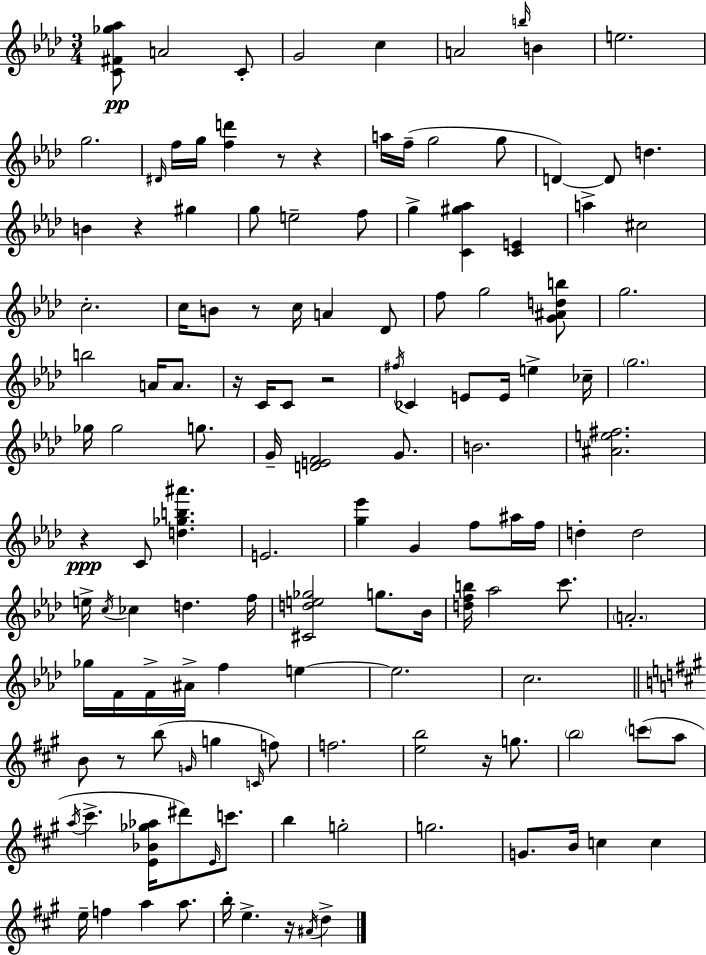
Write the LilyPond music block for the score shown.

{
  \clef treble
  \numericTimeSignature
  \time 3/4
  \key aes \major
  <c' fis' ges'' aes''>8\pp a'2 c'8-. | g'2 c''4 | a'2 \grace { b''16 } b'4 | e''2. | \break g''2. | \grace { dis'16 } f''16 g''16 <f'' d'''>4 r8 r4 | a''16 f''16--( g''2 g''8 | d'4~) d'8 d''4. | \break b'4 r4 gis''4 | g''8 e''2-- f''8 | g''4-> <c' gis'' aes''>4 <c' e'>4 | a''4-> cis''2 | \break c''2.-. | c''16 b'8 r8 c''16 a'4 des'8 | f''8 g''2 <g' ais' d'' b''>8 | g''2. | \break b''2 a'16 a'8. | r16 c'16 c'8 r2 | \acciaccatura { fis''16 } ces'4 e'8 e'16 e''4-> ces''16-- | \parenthesize g''2. | \break ges''16 ges''2 g''8. | g'16-- <d' e' f'>2 g'8. | b'2. | <ais' e'' fis''>2. | \break r4\ppp c'8 <d'' ges'' b'' ais'''>4. | e'2. | <g'' ees'''>4 g'4 f''8 ais''16 f''16 | d''4-. d''2 | \break e''16-> \acciaccatura { c''16 } ces''4 d''4. f''16 | <cis' d'' e'' ges''>2 g''8. bes'16 | <d'' f'' b''>16 aes''2 c'''8. | \parenthesize a'2.-. | \break ges''16 f'16 f'16-> ais'16-> f''4 e''4~ | e''2. | c''2. | \bar "||" \break \key a \major b'8 r8 b''8( \grace { g'16 } g''4 \grace { c'16 }) f''8 | f''2. | <e'' b''>2 r16 g''8. | \parenthesize b''2 \parenthesize c'''8( a''8 | \break \acciaccatura { a''16 } cis'''4.-> <e' bes' ges'' aes''>16 dis'''8) \grace { e'16 } c'''8. | b''4 g''2-. | g''2. | g'8. b'16 c''4 c''4 | \break e''16-- f''4 a''4 a''8. | b''16-. e''4.-> r16 \acciaccatura { ais'16 } d''4-> | \bar "|."
}